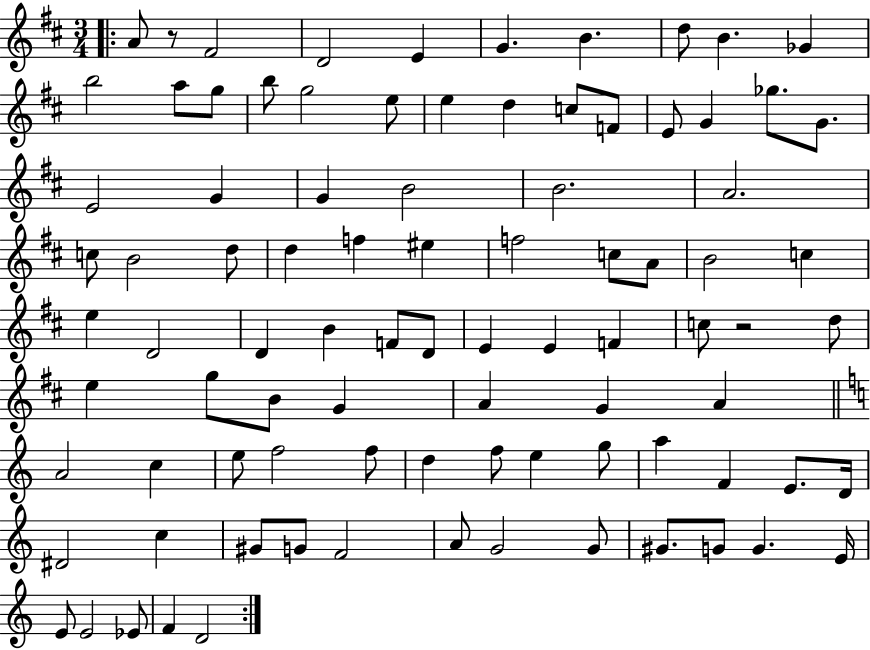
X:1
T:
M:3/4
L:1/8
K:D
|: A z F4 | D4 E2 | G3 B3 | d B3 _G2 |
b4 a g | b g4 e | e2 d2 =c =F | E G2 _g3/2 =G3/2 |
E4 G2 | G2 B4 | B6 | A6 |
=c B4 d | d2 =f2 ^e2 | =f4 =c A | B4 =c2 |
e2 D4 | D2 B2 =F D | E2 E2 =F2 | =c z4 d |
e2 g B G2 | A2 G2 A2 ||
K:Am
A4 c2 | e f4 f | d2 f e2 g | a2 F2 E3/2 D/2 |
^D4 c2 | ^G =G F4 | A G4 G | ^G3/2 =G =G3 E/2 |
E E4 _E | F2 D4 :|